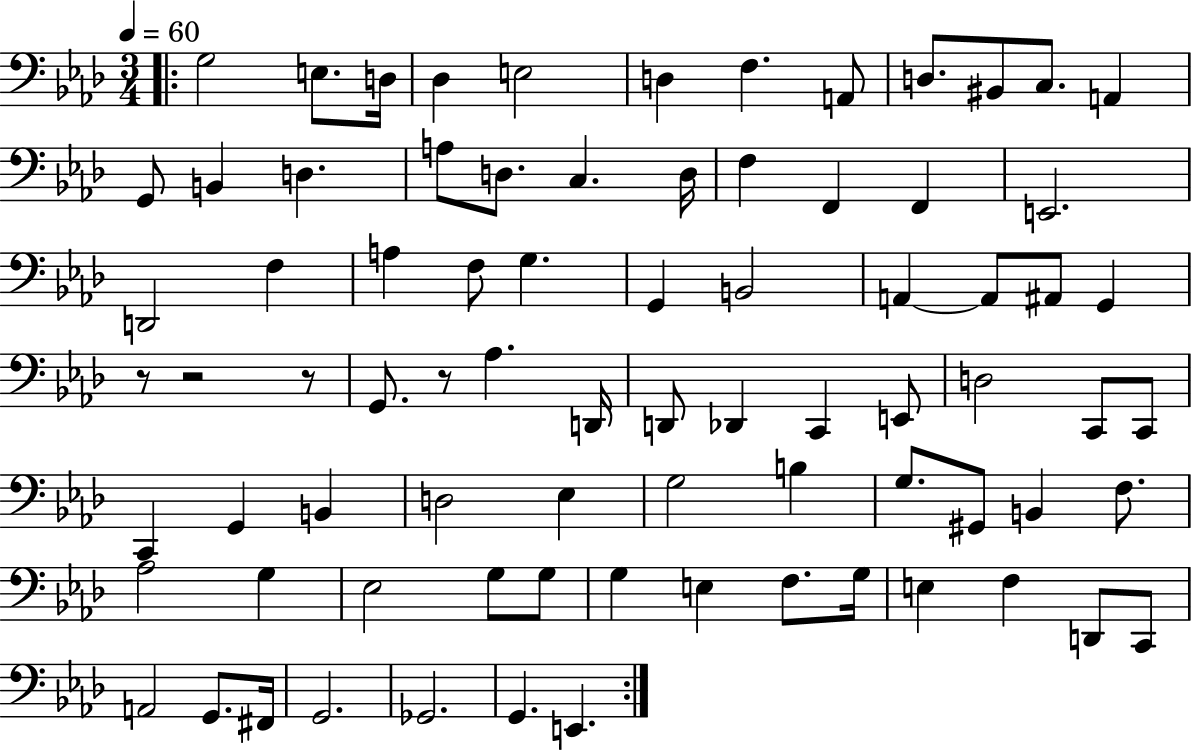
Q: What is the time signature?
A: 3/4